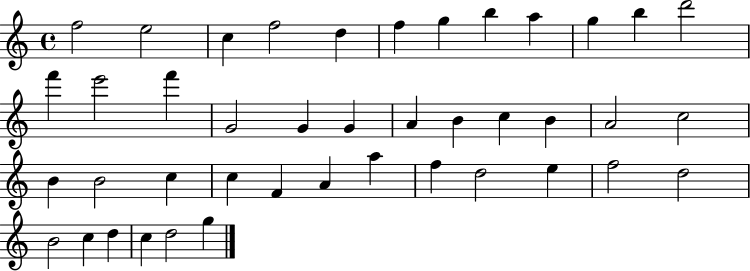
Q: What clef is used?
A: treble